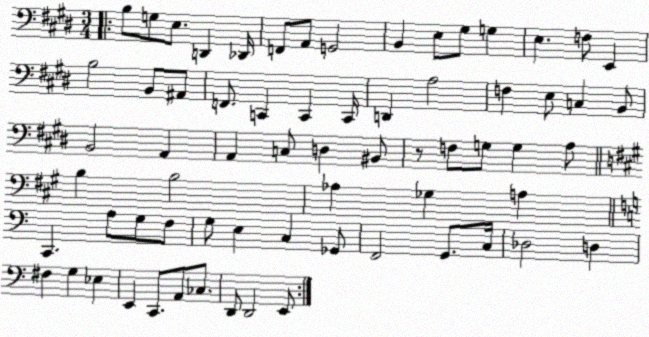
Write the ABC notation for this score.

X:1
T:
M:3/4
L:1/8
K:E clef=bass
|: B, =G, E,3/2 =D,,2 _D,,/2 | =F,, A,, =G,,4 | B,,2 E, G, =G,2 | E,3 =F, E,,2 |
B,4 B,, ^A,, | =F,,3/2 =C,,2 =C,,2 =C,,/2 | =D,,2 A,4 | =F,2 E, =C,2 B,, |
B,,4 A,,2 | A,,2 =C, =D,2 ^B,, | z =F, =G, =G,2 A, ||
K:A clef=bass
B,2 B,4 | _A,2 _G,2 =A,2 ||
K:C clef=bass
C,,3 A, G, F, | G, E,2 C,2 _G,, | F,,4 G,,3/2 C,/2 | _D,4 =D,2 |
^F,2 G,2 _E,2 | E,,2 C,,3/2 A,, _C,3/2 | D,, D,,4 E,, :|